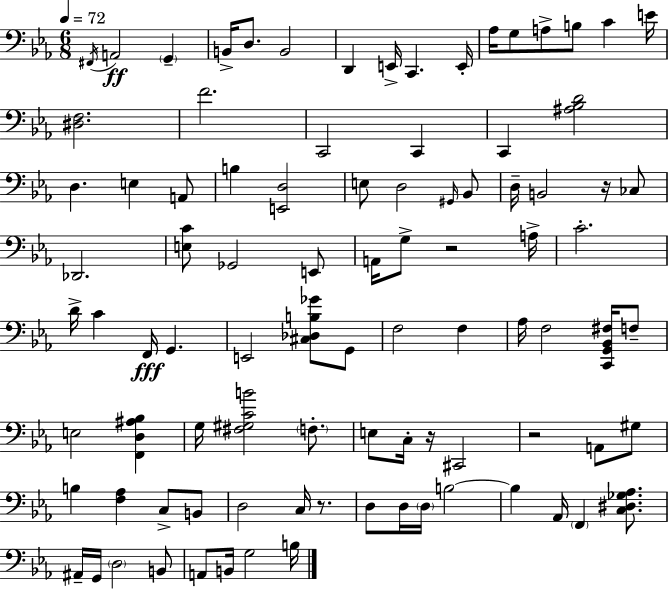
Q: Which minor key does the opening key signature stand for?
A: C minor